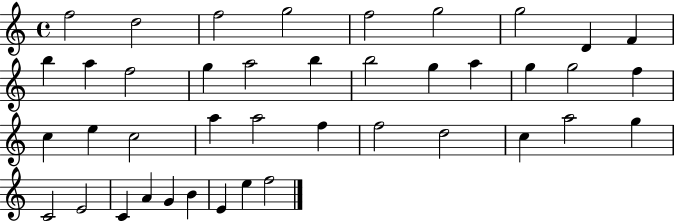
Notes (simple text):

F5/h D5/h F5/h G5/h F5/h G5/h G5/h D4/q F4/q B5/q A5/q F5/h G5/q A5/h B5/q B5/h G5/q A5/q G5/q G5/h F5/q C5/q E5/q C5/h A5/q A5/h F5/q F5/h D5/h C5/q A5/h G5/q C4/h E4/h C4/q A4/q G4/q B4/q E4/q E5/q F5/h